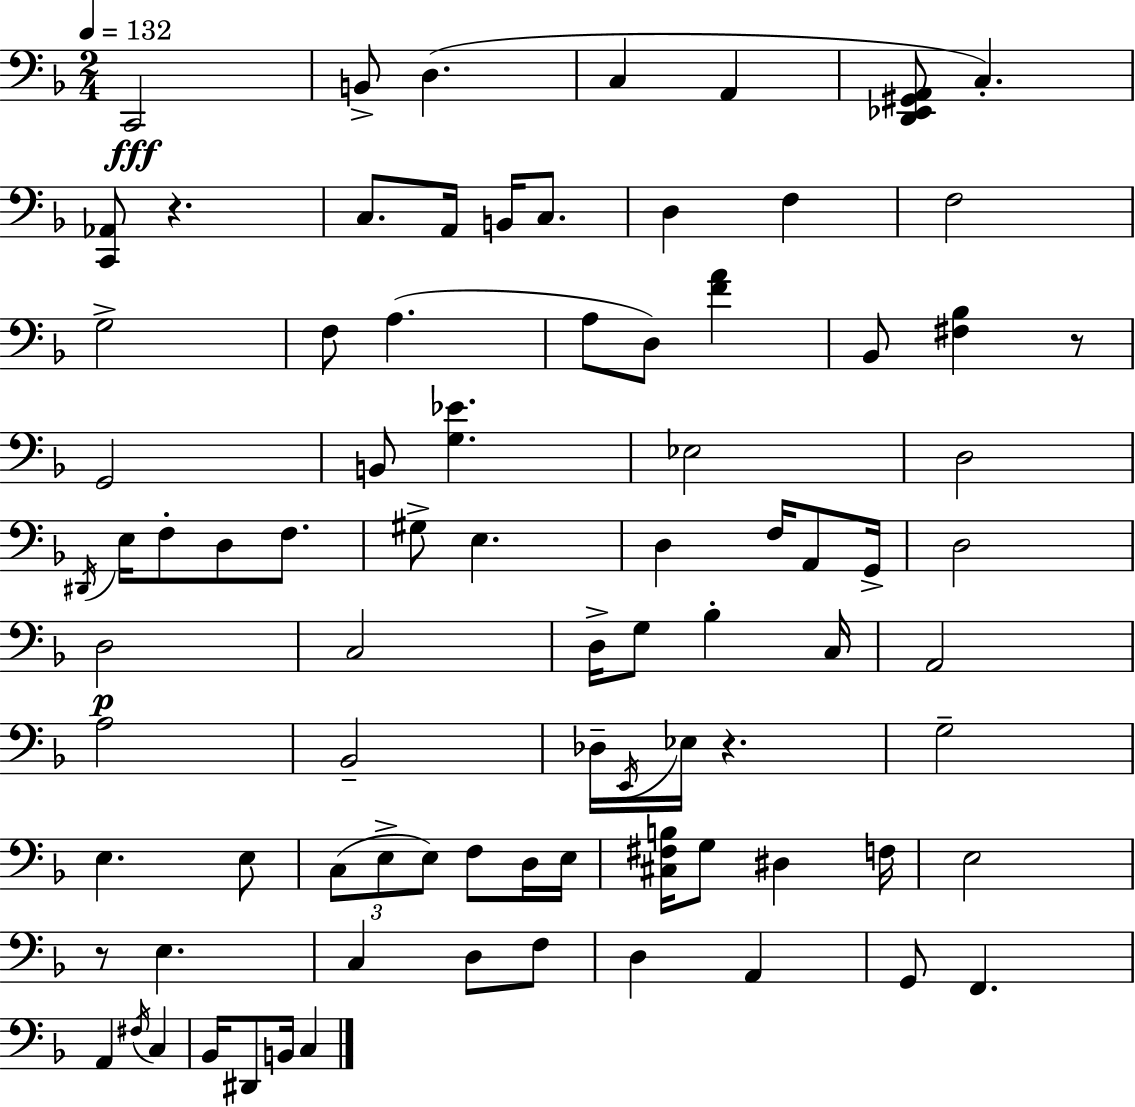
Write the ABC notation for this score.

X:1
T:
M:2/4
L:1/8
Q:1/4=132
K:F clef=bass
!fff!C,,4 | !accent!=B,, (D,3 | C,2 A,,2 | [D,,_E,,^G,,A,,] .C,3) |
[C,,_A,,] z3 | C,3/2 A,,/2 =B,,/2 C,3/2 | D,2 F,2 | F,4 |
!accent!G,4 | F, (A,3 | A, D,) [FA]2 | B,, [^F,B,]2 z |
G,,4 | =B,, [G,_E]3 | _E,4 | D,4 |
{/^D,,/2} E,/2 .F, =D, F,3/2 | !accent!^G, E,3 | D,2 F,/2 A,, !accent!G,,/2 | D,4 |
!p!D,4 | C,4 | !accent!D,/2 G, .B,2 C,/2 | A,,4 |
A,4 | !tenuto!B,,4 | !tenuto!_D,/2 {/E,,/2} _E,/2 z3 | !tenuto!G,4 |
E,3 E, | (3(C, !accent!E, E,) F, D,/2 E,/2 | [^C,^F,=B,]/2 G, ^D,2 =F,/2 | E,4 |
z E,3 | C,2 D, F, | D,2 A,,2 | G,, F,,3 |
A,,2 {/^F,/2} C,2 | B,,/2 ^D,, =B,,/2 C,2 |]